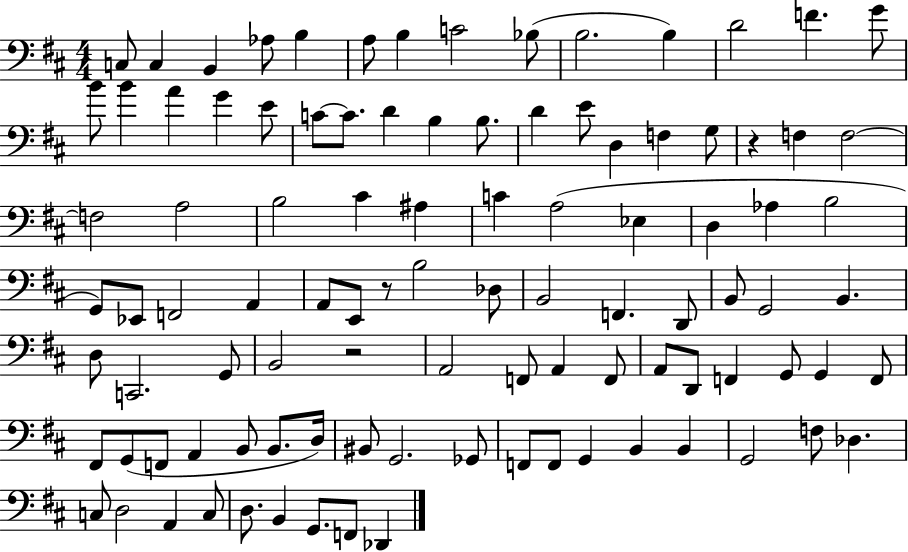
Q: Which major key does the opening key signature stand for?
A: D major